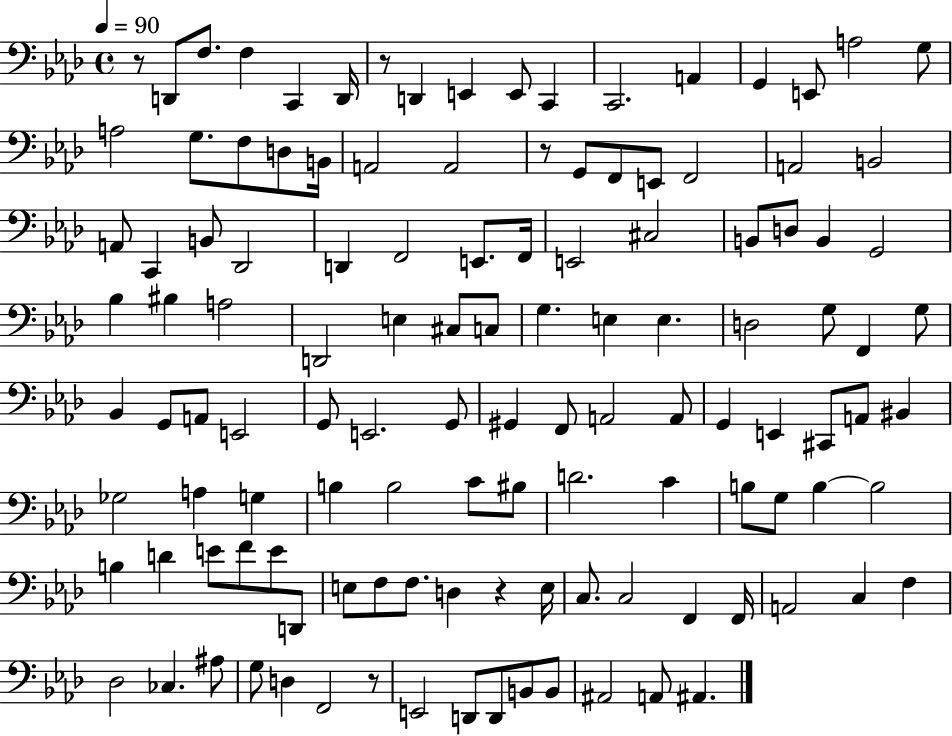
{
  \clef bass
  \time 4/4
  \defaultTimeSignature
  \key aes \major
  \tempo 4 = 90
  r8 d,8 f8. f4 c,4 d,16 | r8 d,4 e,4 e,8 c,4 | c,2. a,4 | g,4 e,8 a2 g8 | \break a2 g8. f8 d8 b,16 | a,2 a,2 | r8 g,8 f,8 e,8 f,2 | a,2 b,2 | \break a,8 c,4 b,8 des,2 | d,4 f,2 e,8. f,16 | e,2 cis2 | b,8 d8 b,4 g,2 | \break bes4 bis4 a2 | d,2 e4 cis8 c8 | g4. e4 e4. | d2 g8 f,4 g8 | \break bes,4 g,8 a,8 e,2 | g,8 e,2. g,8 | gis,4 f,8 a,2 a,8 | g,4 e,4 cis,8 a,8 bis,4 | \break ges2 a4 g4 | b4 b2 c'8 bis8 | d'2. c'4 | b8 g8 b4~ b2 | \break b4 d'4 e'8 f'8 e'8 d,8 | e8 f8 f8. d4 r4 e16 | c8. c2 f,4 f,16 | a,2 c4 f4 | \break des2 ces4. ais8 | g8 d4 f,2 r8 | e,2 d,8 d,8 b,8 b,8 | ais,2 a,8 ais,4. | \break \bar "|."
}